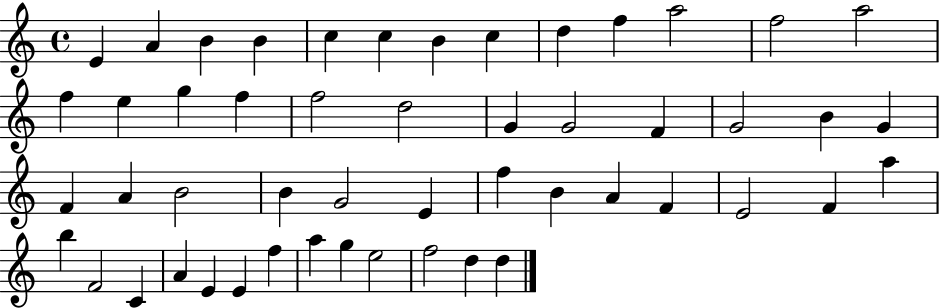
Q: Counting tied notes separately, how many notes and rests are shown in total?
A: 51